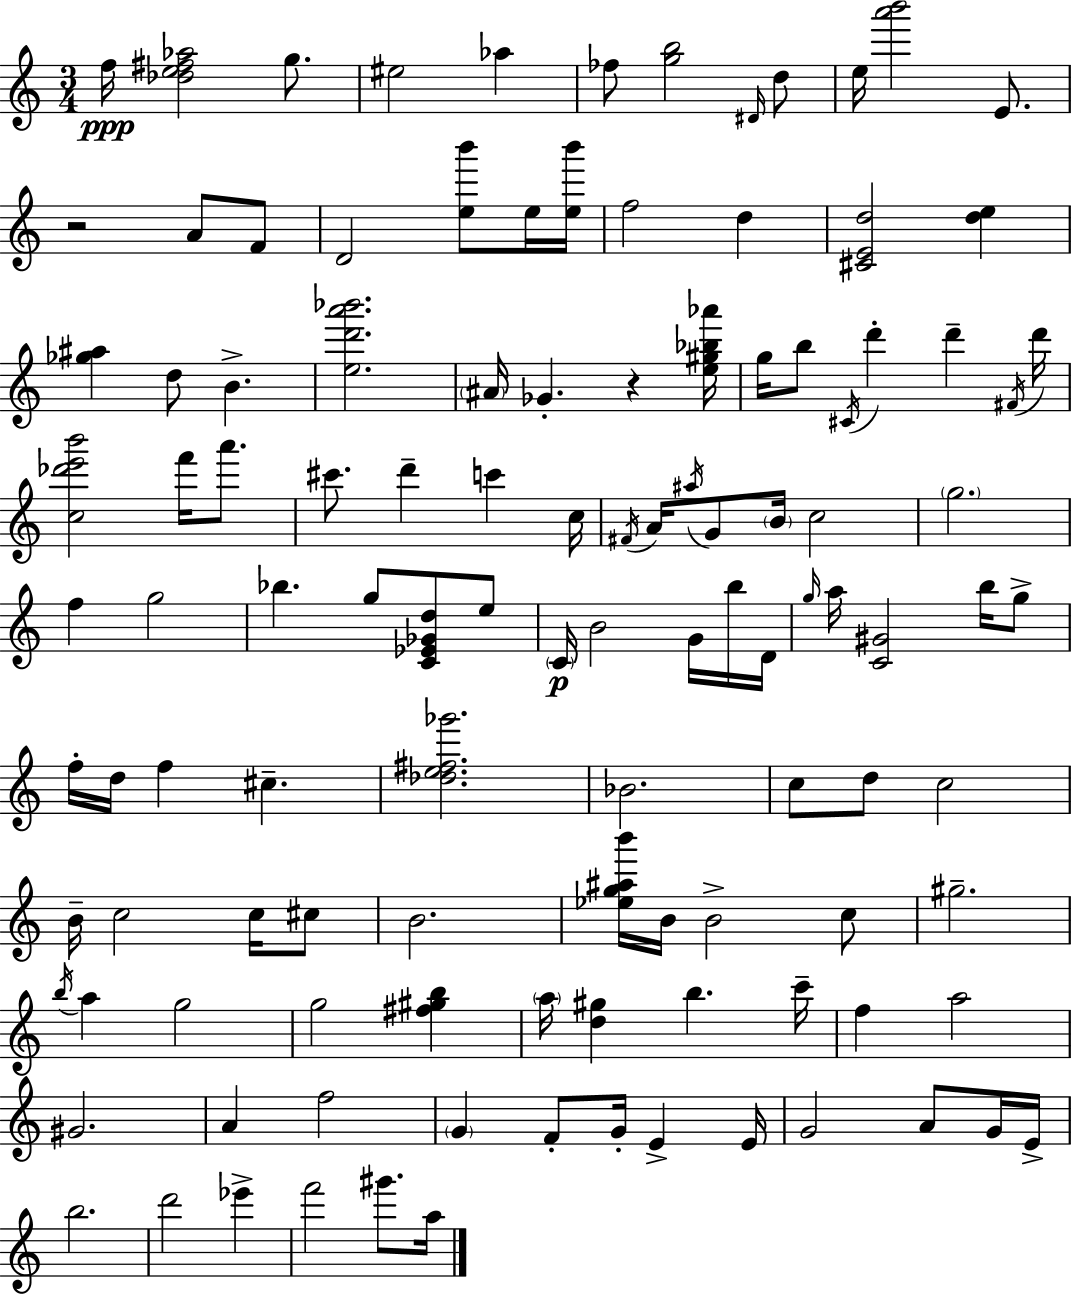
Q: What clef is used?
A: treble